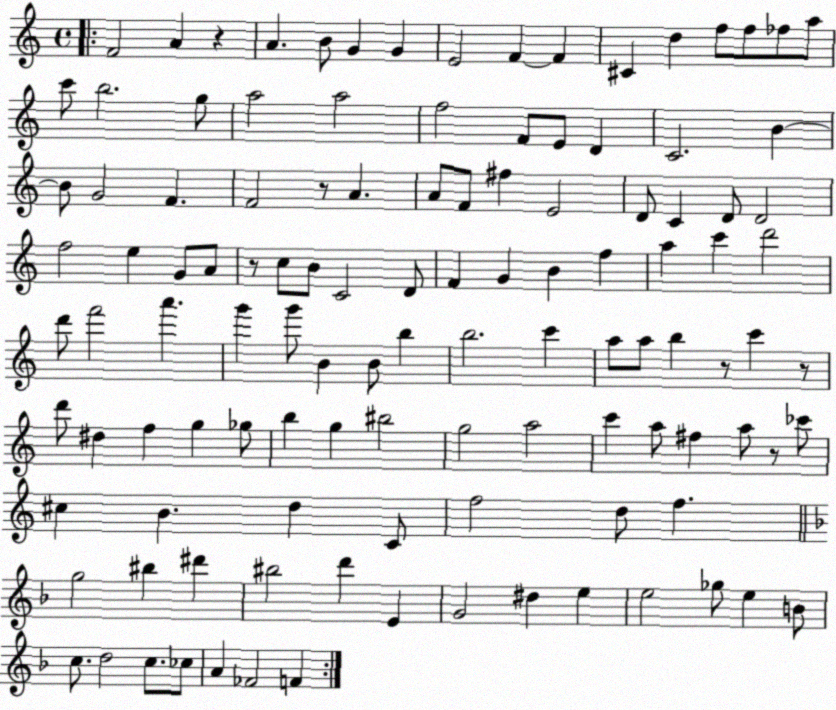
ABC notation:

X:1
T:
M:C
L:1/8
K:C
|: F4 A2 z2 | A3 B G2 G2 | E4 F2- F2 | ^C2 d2 f f _f a |
c' b6 g | a4 a4 | f4 F E D2 | C6 B2- |
B G4 F3 | F4 z A3 | A F ^f2 E4 | D C2 D D4 |
f4 e2 G A | z c B C4 D | F2 G2 B2 f2 | a2 c'2 d'4 |
d' f'4 a'3 | g'2 g' B2 B b2 | b6 c'2 | a a b2 z c'2 z |
d' ^d2 f2 g2 _g | b2 g2 ^b4 | g4 a4 | c'2 a ^f2 a z _c' |
^c2 B3 d2 =C | f4 d f3 ||
K:F
g4 ^b2 ^d'2 | ^b4 d'2 E2 | G4 ^d2 e2 | e4 _g e2 =B |
c3/2 d4 c3/2 _c | A2 _F4 =F2 :|